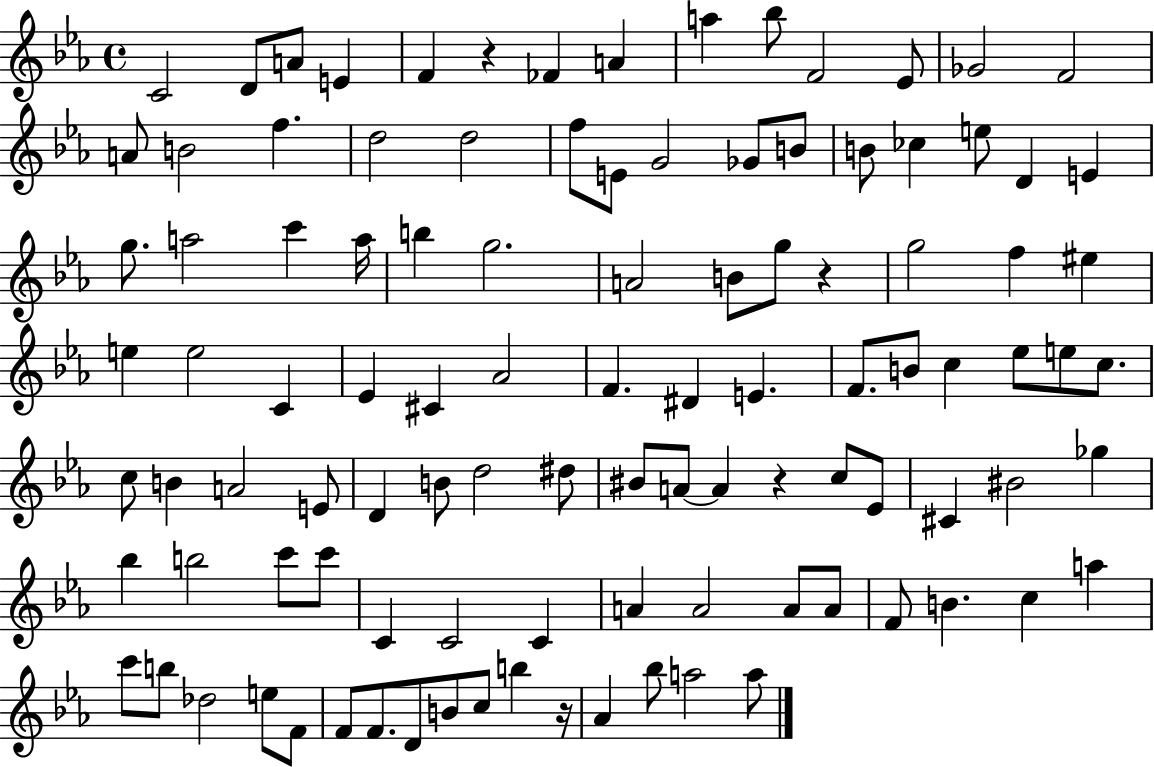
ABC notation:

X:1
T:
M:C
L:1/8
K:Eb
C4 D =A =E2 | F2 z2 _F2 =A2 | =a2 b F4 E | _G4 F4 |
=A =B4 f3 | d4 d4 | f =E G4 _G =B | =B _c2 =e D2 =E2 |
g3/2 =a4 c'2 =a/2 | =b2 g6 | =A4 =B g z2 | g4 f2 ^e2 |
=e2 =e4 C2 | E2 ^C2 A4 | F3 ^D2 =E3 | F3/2 =B c2 e =e c3/2 |
c =B2 =A4 =E | D2 =B d4 ^d | ^B =A- =A2 z2 c E | ^C2 ^B4 _g2 |
b2 =b4 c' c' | C2 C4 C2 | =A2 =A4 =A =A | F =B3 c2 =a2 |
c' =b _d4 =e F | F F3/2 D =B c =b2 z/2 | A2 b =a4 =a |]